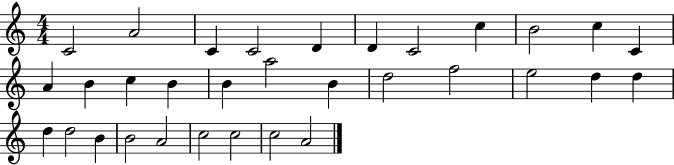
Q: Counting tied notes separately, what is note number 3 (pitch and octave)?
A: C4